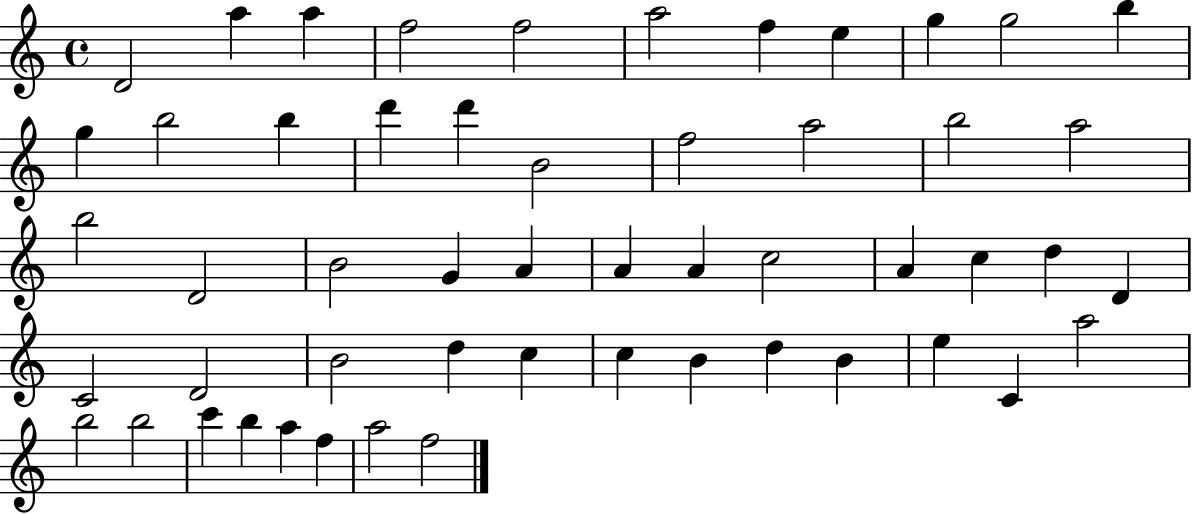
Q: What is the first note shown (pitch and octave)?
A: D4